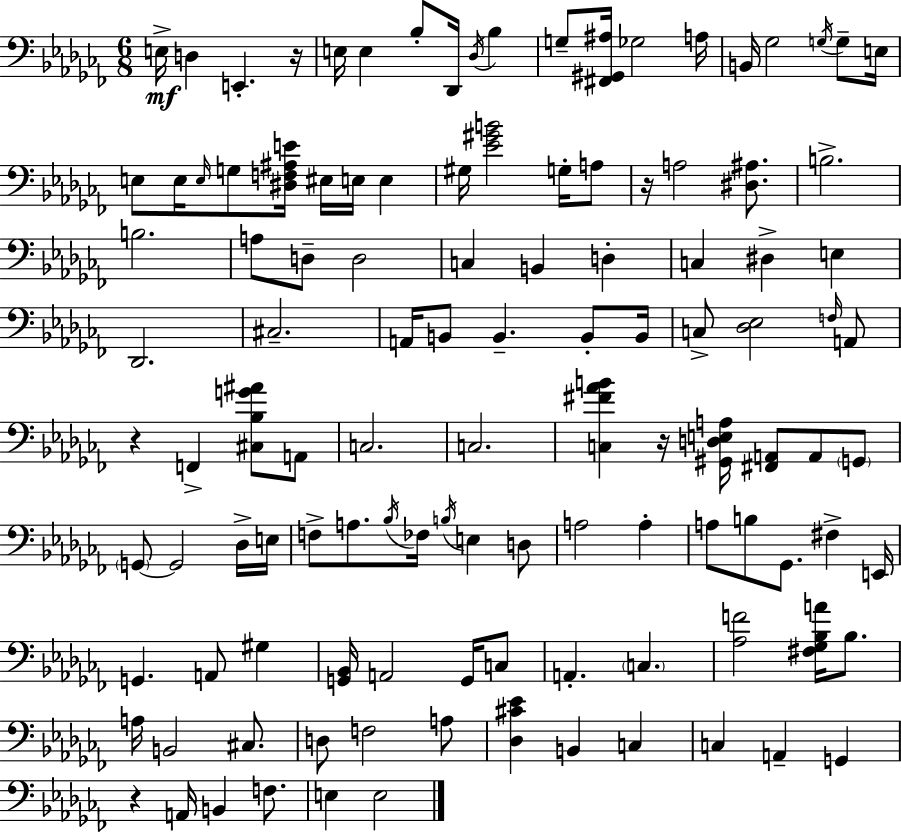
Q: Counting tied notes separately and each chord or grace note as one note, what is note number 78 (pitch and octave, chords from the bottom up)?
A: A3